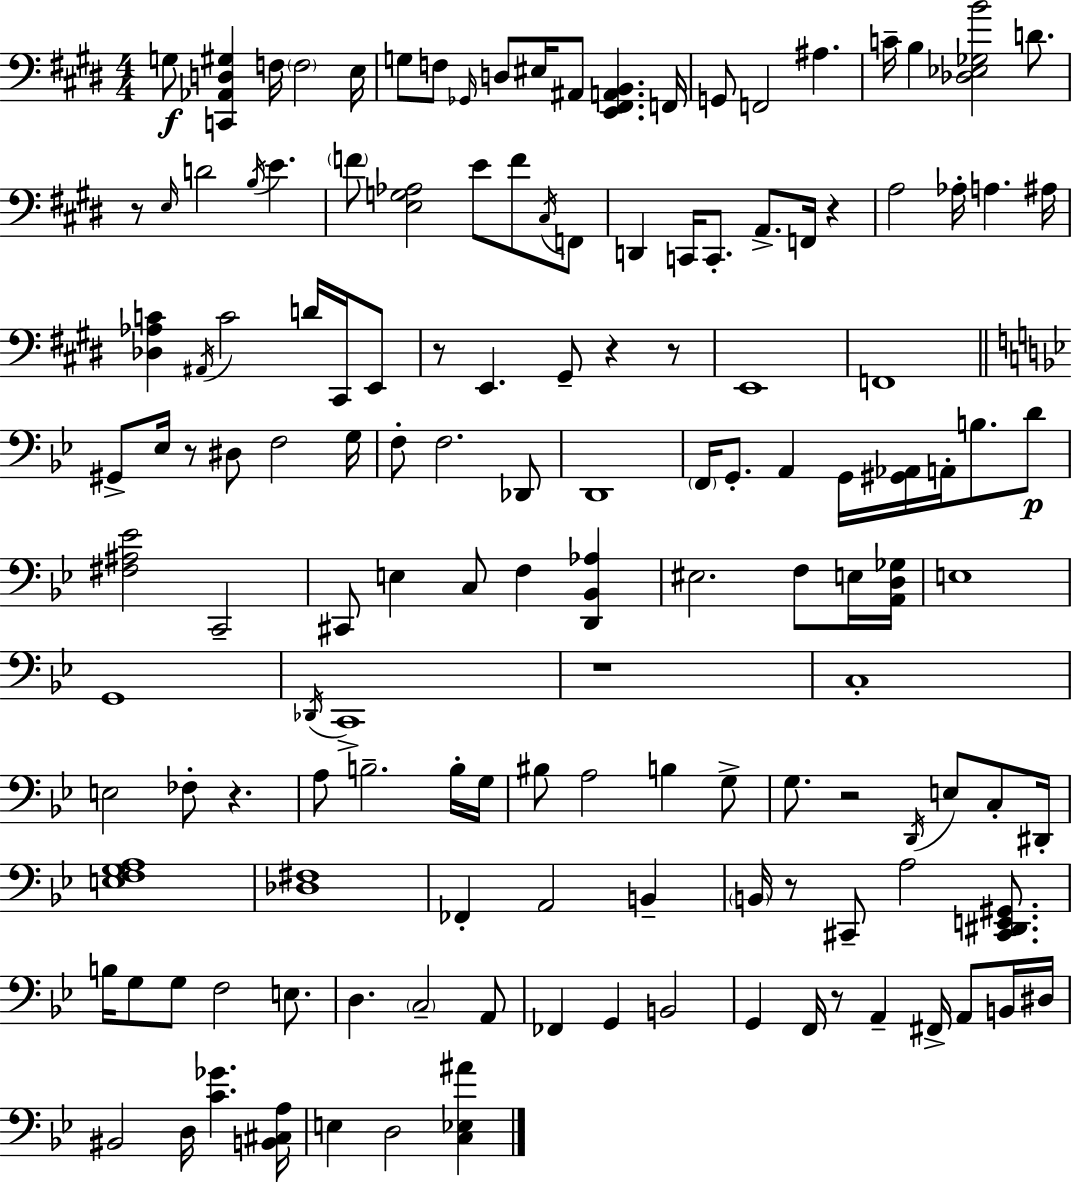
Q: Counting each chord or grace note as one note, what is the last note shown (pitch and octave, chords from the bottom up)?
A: [C3,Eb3,A#4]